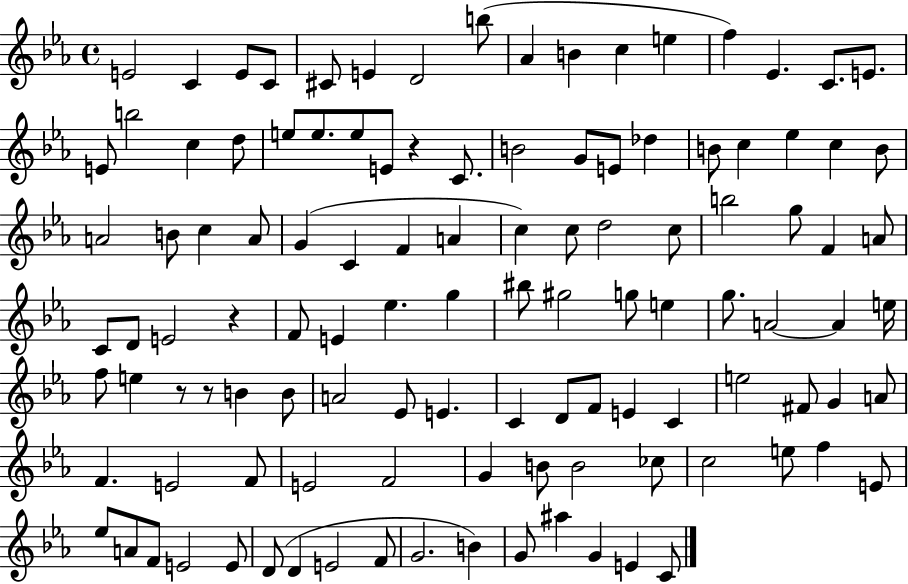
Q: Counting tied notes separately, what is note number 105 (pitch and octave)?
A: B4